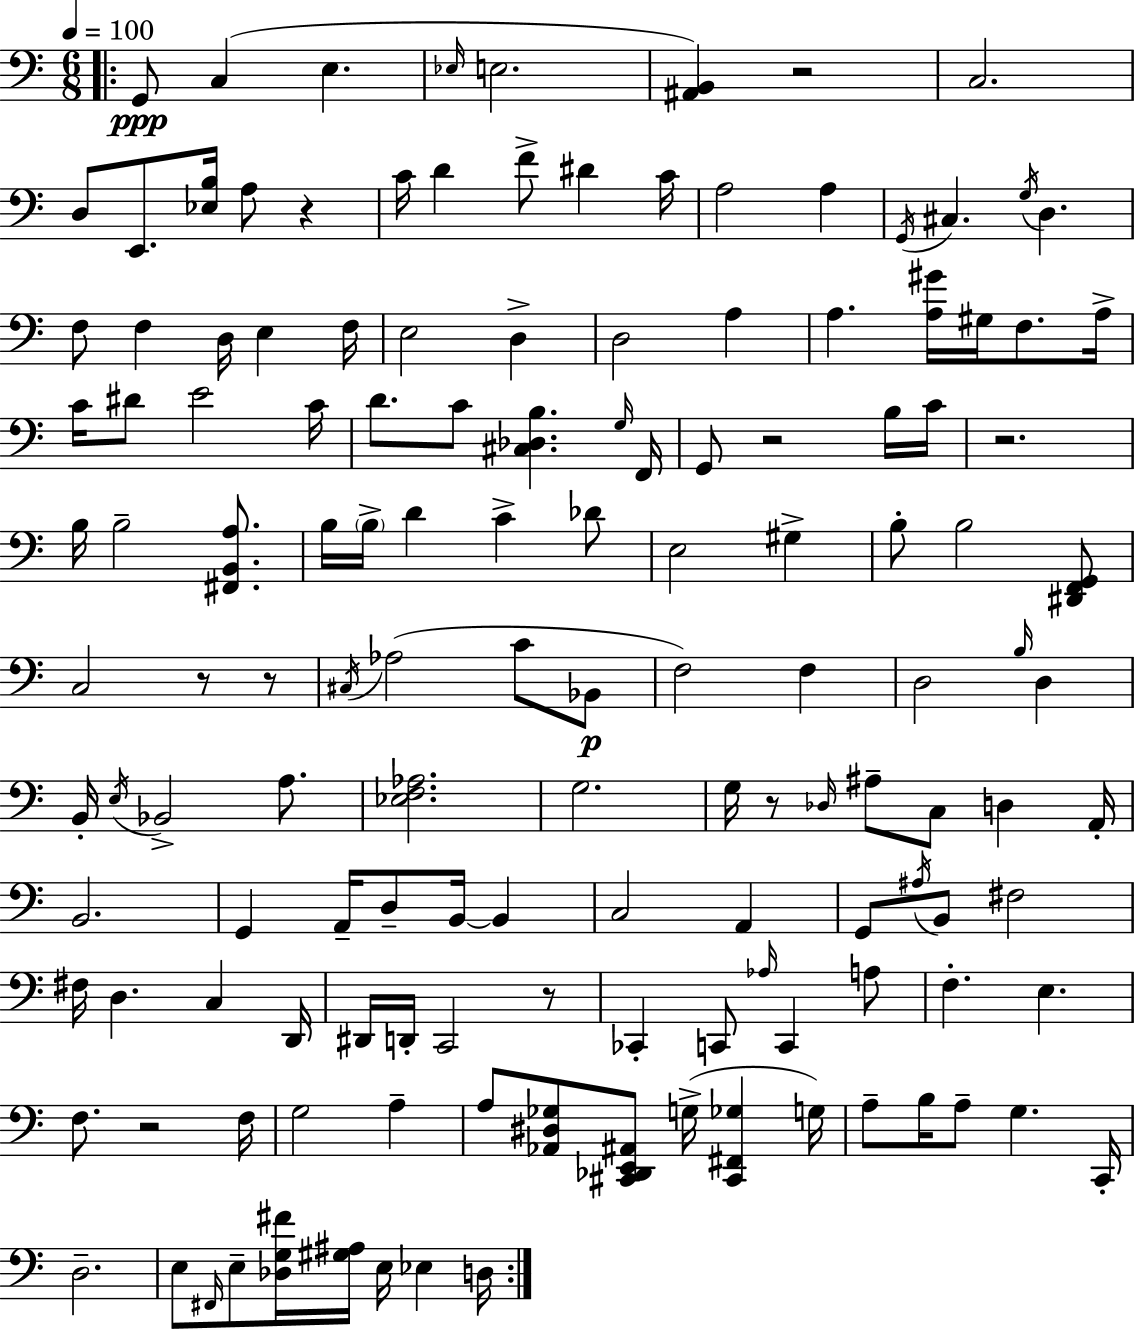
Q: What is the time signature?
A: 6/8